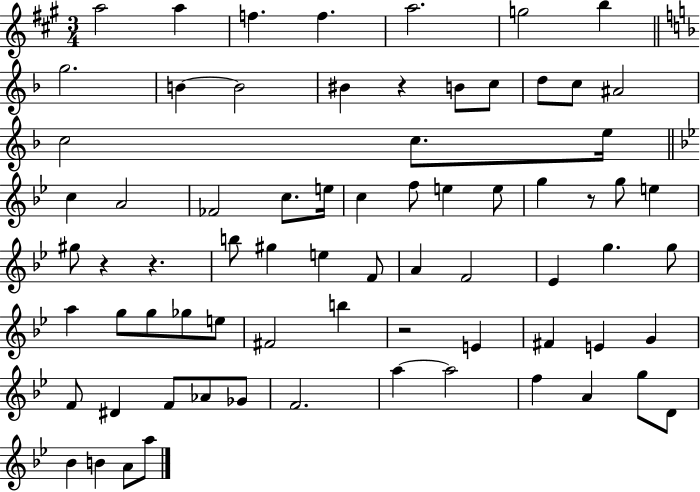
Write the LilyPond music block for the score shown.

{
  \clef treble
  \numericTimeSignature
  \time 3/4
  \key a \major
  a''2 a''4 | f''4. f''4. | a''2. | g''2 b''4 | \break \bar "||" \break \key f \major g''2. | b'4~ b'2 | bis'4 r4 b'8 c''8 | d''8 c''8 ais'2 | \break c''2 c''8. e''16 | \bar "||" \break \key g \minor c''4 a'2 | fes'2 c''8. e''16 | c''4 f''8 e''4 e''8 | g''4 r8 g''8 e''4 | \break gis''8 r4 r4. | b''8 gis''4 e''4 f'8 | a'4 f'2 | ees'4 g''4. g''8 | \break a''4 g''8 g''8 ges''8 e''8 | fis'2 b''4 | r2 e'4 | fis'4 e'4 g'4 | \break f'8 dis'4 f'8 aes'8 ges'8 | f'2. | a''4~ a''2 | f''4 a'4 g''8 d'8 | \break bes'4 b'4 a'8 a''8 | \bar "|."
}